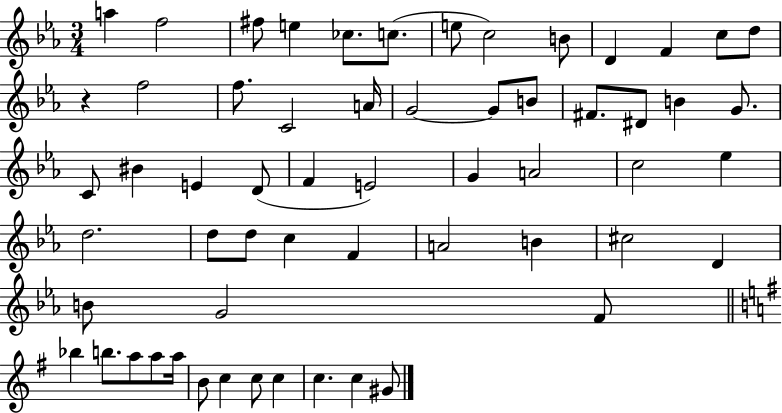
X:1
T:
M:3/4
L:1/8
K:Eb
=a2 f4 | ^f =e2 _c3/2 (=c3/2 | =e c4) =B | D2 F2 c d |
z2 f4 | f3/2 C4 =A/2 | G4- G =B | ^F3/2 ^D =B2 G3/2 |
C ^B2 =E2 (D | F2 =E4) | G2 =A4 | c4 e2 |
d6 | d d c2 F2 | =A4 =B2 | ^c4 D2 |
=B G4 F ||
K:G
_b2 =b3/2 a a a/2 | B c2 c c2 | c3 c2 ^G |]